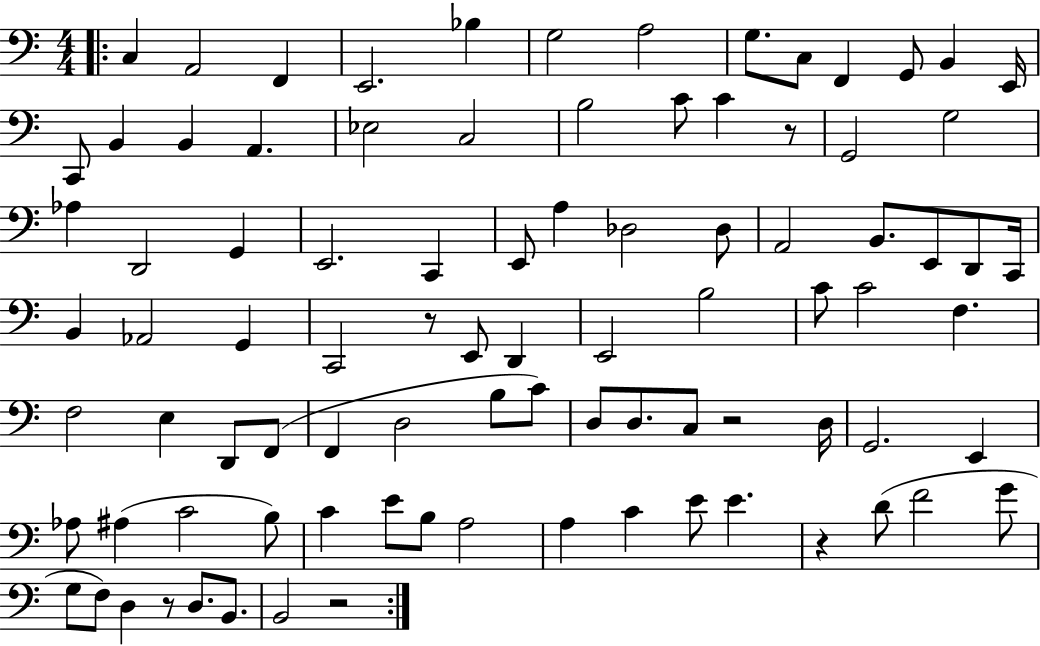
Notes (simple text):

C3/q A2/h F2/q E2/h. Bb3/q G3/h A3/h G3/e. C3/e F2/q G2/e B2/q E2/s C2/e B2/q B2/q A2/q. Eb3/h C3/h B3/h C4/e C4/q R/e G2/h G3/h Ab3/q D2/h G2/q E2/h. C2/q E2/e A3/q Db3/h Db3/e A2/h B2/e. E2/e D2/e C2/s B2/q Ab2/h G2/q C2/h R/e E2/e D2/q E2/h B3/h C4/e C4/h F3/q. F3/h E3/q D2/e F2/e F2/q D3/h B3/e C4/e D3/e D3/e. C3/e R/h D3/s G2/h. E2/q Ab3/e A#3/q C4/h B3/e C4/q E4/e B3/e A3/h A3/q C4/q E4/e E4/q. R/q D4/e F4/h G4/e G3/e F3/e D3/q R/e D3/e. B2/e. B2/h R/h